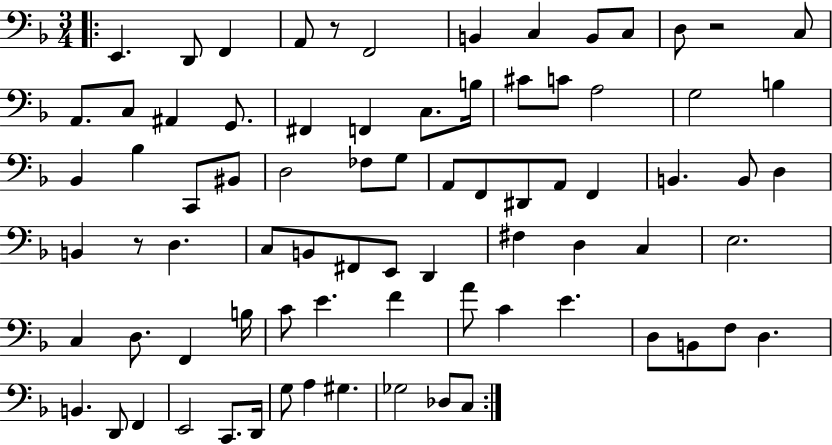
{
  \clef bass
  \numericTimeSignature
  \time 3/4
  \key f \major
  \repeat volta 2 { \bar ".|:" e,4. d,8 f,4 | a,8 r8 f,2 | b,4 c4 b,8 c8 | d8 r2 c8 | \break a,8. c8 ais,4 g,8. | fis,4 f,4 c8. b16 | cis'8 c'8 a2 | g2 b4 | \break bes,4 bes4 c,8 bis,8 | d2 fes8 g8 | a,8 f,8 dis,8 a,8 f,4 | b,4. b,8 d4 | \break b,4 r8 d4. | c8 b,8 fis,8 e,8 d,4 | fis4 d4 c4 | e2. | \break c4 d8. f,4 b16 | c'8 e'4. f'4 | a'8 c'4 e'4. | d8 b,8 f8 d4. | \break b,4. d,8 f,4 | e,2 c,8. d,16 | g8 a4 gis4. | ges2 des8 c8 | \break }
}